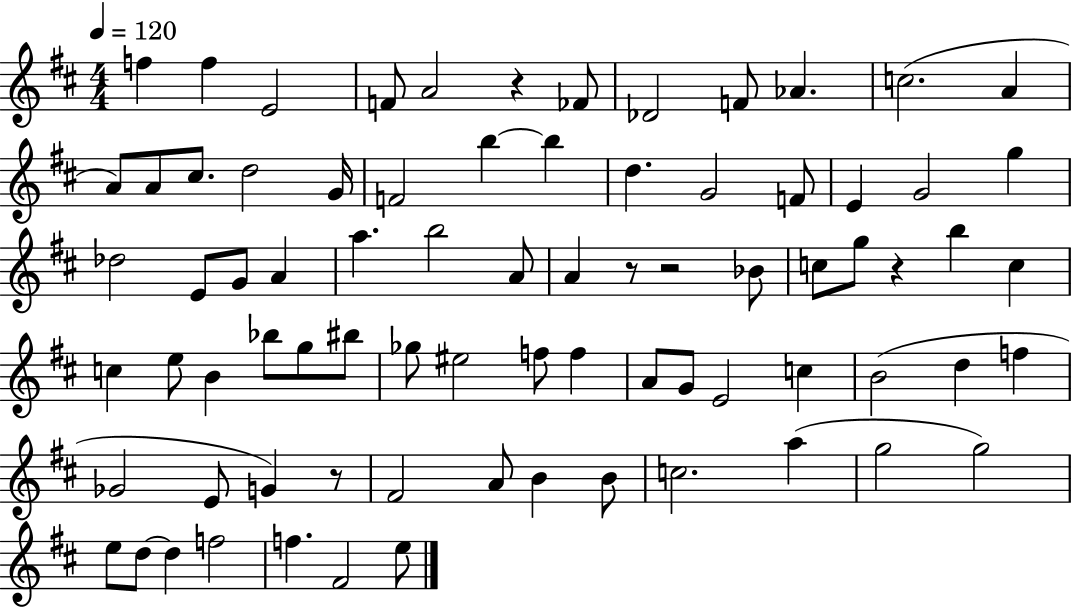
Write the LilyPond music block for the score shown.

{
  \clef treble
  \numericTimeSignature
  \time 4/4
  \key d \major
  \tempo 4 = 120
  f''4 f''4 e'2 | f'8 a'2 r4 fes'8 | des'2 f'8 aes'4. | c''2.( a'4 | \break a'8) a'8 cis''8. d''2 g'16 | f'2 b''4~ b''4 | d''4. g'2 f'8 | e'4 g'2 g''4 | \break des''2 e'8 g'8 a'4 | a''4. b''2 a'8 | a'4 r8 r2 bes'8 | c''8 g''8 r4 b''4 c''4 | \break c''4 e''8 b'4 bes''8 g''8 bis''8 | ges''8 eis''2 f''8 f''4 | a'8 g'8 e'2 c''4 | b'2( d''4 f''4 | \break ges'2 e'8 g'4) r8 | fis'2 a'8 b'4 b'8 | c''2. a''4( | g''2 g''2) | \break e''8 d''8~ d''4 f''2 | f''4. fis'2 e''8 | \bar "|."
}